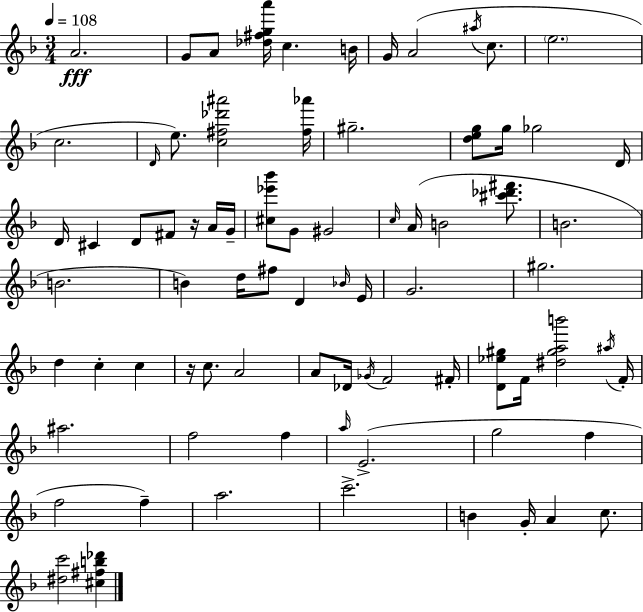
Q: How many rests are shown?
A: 2